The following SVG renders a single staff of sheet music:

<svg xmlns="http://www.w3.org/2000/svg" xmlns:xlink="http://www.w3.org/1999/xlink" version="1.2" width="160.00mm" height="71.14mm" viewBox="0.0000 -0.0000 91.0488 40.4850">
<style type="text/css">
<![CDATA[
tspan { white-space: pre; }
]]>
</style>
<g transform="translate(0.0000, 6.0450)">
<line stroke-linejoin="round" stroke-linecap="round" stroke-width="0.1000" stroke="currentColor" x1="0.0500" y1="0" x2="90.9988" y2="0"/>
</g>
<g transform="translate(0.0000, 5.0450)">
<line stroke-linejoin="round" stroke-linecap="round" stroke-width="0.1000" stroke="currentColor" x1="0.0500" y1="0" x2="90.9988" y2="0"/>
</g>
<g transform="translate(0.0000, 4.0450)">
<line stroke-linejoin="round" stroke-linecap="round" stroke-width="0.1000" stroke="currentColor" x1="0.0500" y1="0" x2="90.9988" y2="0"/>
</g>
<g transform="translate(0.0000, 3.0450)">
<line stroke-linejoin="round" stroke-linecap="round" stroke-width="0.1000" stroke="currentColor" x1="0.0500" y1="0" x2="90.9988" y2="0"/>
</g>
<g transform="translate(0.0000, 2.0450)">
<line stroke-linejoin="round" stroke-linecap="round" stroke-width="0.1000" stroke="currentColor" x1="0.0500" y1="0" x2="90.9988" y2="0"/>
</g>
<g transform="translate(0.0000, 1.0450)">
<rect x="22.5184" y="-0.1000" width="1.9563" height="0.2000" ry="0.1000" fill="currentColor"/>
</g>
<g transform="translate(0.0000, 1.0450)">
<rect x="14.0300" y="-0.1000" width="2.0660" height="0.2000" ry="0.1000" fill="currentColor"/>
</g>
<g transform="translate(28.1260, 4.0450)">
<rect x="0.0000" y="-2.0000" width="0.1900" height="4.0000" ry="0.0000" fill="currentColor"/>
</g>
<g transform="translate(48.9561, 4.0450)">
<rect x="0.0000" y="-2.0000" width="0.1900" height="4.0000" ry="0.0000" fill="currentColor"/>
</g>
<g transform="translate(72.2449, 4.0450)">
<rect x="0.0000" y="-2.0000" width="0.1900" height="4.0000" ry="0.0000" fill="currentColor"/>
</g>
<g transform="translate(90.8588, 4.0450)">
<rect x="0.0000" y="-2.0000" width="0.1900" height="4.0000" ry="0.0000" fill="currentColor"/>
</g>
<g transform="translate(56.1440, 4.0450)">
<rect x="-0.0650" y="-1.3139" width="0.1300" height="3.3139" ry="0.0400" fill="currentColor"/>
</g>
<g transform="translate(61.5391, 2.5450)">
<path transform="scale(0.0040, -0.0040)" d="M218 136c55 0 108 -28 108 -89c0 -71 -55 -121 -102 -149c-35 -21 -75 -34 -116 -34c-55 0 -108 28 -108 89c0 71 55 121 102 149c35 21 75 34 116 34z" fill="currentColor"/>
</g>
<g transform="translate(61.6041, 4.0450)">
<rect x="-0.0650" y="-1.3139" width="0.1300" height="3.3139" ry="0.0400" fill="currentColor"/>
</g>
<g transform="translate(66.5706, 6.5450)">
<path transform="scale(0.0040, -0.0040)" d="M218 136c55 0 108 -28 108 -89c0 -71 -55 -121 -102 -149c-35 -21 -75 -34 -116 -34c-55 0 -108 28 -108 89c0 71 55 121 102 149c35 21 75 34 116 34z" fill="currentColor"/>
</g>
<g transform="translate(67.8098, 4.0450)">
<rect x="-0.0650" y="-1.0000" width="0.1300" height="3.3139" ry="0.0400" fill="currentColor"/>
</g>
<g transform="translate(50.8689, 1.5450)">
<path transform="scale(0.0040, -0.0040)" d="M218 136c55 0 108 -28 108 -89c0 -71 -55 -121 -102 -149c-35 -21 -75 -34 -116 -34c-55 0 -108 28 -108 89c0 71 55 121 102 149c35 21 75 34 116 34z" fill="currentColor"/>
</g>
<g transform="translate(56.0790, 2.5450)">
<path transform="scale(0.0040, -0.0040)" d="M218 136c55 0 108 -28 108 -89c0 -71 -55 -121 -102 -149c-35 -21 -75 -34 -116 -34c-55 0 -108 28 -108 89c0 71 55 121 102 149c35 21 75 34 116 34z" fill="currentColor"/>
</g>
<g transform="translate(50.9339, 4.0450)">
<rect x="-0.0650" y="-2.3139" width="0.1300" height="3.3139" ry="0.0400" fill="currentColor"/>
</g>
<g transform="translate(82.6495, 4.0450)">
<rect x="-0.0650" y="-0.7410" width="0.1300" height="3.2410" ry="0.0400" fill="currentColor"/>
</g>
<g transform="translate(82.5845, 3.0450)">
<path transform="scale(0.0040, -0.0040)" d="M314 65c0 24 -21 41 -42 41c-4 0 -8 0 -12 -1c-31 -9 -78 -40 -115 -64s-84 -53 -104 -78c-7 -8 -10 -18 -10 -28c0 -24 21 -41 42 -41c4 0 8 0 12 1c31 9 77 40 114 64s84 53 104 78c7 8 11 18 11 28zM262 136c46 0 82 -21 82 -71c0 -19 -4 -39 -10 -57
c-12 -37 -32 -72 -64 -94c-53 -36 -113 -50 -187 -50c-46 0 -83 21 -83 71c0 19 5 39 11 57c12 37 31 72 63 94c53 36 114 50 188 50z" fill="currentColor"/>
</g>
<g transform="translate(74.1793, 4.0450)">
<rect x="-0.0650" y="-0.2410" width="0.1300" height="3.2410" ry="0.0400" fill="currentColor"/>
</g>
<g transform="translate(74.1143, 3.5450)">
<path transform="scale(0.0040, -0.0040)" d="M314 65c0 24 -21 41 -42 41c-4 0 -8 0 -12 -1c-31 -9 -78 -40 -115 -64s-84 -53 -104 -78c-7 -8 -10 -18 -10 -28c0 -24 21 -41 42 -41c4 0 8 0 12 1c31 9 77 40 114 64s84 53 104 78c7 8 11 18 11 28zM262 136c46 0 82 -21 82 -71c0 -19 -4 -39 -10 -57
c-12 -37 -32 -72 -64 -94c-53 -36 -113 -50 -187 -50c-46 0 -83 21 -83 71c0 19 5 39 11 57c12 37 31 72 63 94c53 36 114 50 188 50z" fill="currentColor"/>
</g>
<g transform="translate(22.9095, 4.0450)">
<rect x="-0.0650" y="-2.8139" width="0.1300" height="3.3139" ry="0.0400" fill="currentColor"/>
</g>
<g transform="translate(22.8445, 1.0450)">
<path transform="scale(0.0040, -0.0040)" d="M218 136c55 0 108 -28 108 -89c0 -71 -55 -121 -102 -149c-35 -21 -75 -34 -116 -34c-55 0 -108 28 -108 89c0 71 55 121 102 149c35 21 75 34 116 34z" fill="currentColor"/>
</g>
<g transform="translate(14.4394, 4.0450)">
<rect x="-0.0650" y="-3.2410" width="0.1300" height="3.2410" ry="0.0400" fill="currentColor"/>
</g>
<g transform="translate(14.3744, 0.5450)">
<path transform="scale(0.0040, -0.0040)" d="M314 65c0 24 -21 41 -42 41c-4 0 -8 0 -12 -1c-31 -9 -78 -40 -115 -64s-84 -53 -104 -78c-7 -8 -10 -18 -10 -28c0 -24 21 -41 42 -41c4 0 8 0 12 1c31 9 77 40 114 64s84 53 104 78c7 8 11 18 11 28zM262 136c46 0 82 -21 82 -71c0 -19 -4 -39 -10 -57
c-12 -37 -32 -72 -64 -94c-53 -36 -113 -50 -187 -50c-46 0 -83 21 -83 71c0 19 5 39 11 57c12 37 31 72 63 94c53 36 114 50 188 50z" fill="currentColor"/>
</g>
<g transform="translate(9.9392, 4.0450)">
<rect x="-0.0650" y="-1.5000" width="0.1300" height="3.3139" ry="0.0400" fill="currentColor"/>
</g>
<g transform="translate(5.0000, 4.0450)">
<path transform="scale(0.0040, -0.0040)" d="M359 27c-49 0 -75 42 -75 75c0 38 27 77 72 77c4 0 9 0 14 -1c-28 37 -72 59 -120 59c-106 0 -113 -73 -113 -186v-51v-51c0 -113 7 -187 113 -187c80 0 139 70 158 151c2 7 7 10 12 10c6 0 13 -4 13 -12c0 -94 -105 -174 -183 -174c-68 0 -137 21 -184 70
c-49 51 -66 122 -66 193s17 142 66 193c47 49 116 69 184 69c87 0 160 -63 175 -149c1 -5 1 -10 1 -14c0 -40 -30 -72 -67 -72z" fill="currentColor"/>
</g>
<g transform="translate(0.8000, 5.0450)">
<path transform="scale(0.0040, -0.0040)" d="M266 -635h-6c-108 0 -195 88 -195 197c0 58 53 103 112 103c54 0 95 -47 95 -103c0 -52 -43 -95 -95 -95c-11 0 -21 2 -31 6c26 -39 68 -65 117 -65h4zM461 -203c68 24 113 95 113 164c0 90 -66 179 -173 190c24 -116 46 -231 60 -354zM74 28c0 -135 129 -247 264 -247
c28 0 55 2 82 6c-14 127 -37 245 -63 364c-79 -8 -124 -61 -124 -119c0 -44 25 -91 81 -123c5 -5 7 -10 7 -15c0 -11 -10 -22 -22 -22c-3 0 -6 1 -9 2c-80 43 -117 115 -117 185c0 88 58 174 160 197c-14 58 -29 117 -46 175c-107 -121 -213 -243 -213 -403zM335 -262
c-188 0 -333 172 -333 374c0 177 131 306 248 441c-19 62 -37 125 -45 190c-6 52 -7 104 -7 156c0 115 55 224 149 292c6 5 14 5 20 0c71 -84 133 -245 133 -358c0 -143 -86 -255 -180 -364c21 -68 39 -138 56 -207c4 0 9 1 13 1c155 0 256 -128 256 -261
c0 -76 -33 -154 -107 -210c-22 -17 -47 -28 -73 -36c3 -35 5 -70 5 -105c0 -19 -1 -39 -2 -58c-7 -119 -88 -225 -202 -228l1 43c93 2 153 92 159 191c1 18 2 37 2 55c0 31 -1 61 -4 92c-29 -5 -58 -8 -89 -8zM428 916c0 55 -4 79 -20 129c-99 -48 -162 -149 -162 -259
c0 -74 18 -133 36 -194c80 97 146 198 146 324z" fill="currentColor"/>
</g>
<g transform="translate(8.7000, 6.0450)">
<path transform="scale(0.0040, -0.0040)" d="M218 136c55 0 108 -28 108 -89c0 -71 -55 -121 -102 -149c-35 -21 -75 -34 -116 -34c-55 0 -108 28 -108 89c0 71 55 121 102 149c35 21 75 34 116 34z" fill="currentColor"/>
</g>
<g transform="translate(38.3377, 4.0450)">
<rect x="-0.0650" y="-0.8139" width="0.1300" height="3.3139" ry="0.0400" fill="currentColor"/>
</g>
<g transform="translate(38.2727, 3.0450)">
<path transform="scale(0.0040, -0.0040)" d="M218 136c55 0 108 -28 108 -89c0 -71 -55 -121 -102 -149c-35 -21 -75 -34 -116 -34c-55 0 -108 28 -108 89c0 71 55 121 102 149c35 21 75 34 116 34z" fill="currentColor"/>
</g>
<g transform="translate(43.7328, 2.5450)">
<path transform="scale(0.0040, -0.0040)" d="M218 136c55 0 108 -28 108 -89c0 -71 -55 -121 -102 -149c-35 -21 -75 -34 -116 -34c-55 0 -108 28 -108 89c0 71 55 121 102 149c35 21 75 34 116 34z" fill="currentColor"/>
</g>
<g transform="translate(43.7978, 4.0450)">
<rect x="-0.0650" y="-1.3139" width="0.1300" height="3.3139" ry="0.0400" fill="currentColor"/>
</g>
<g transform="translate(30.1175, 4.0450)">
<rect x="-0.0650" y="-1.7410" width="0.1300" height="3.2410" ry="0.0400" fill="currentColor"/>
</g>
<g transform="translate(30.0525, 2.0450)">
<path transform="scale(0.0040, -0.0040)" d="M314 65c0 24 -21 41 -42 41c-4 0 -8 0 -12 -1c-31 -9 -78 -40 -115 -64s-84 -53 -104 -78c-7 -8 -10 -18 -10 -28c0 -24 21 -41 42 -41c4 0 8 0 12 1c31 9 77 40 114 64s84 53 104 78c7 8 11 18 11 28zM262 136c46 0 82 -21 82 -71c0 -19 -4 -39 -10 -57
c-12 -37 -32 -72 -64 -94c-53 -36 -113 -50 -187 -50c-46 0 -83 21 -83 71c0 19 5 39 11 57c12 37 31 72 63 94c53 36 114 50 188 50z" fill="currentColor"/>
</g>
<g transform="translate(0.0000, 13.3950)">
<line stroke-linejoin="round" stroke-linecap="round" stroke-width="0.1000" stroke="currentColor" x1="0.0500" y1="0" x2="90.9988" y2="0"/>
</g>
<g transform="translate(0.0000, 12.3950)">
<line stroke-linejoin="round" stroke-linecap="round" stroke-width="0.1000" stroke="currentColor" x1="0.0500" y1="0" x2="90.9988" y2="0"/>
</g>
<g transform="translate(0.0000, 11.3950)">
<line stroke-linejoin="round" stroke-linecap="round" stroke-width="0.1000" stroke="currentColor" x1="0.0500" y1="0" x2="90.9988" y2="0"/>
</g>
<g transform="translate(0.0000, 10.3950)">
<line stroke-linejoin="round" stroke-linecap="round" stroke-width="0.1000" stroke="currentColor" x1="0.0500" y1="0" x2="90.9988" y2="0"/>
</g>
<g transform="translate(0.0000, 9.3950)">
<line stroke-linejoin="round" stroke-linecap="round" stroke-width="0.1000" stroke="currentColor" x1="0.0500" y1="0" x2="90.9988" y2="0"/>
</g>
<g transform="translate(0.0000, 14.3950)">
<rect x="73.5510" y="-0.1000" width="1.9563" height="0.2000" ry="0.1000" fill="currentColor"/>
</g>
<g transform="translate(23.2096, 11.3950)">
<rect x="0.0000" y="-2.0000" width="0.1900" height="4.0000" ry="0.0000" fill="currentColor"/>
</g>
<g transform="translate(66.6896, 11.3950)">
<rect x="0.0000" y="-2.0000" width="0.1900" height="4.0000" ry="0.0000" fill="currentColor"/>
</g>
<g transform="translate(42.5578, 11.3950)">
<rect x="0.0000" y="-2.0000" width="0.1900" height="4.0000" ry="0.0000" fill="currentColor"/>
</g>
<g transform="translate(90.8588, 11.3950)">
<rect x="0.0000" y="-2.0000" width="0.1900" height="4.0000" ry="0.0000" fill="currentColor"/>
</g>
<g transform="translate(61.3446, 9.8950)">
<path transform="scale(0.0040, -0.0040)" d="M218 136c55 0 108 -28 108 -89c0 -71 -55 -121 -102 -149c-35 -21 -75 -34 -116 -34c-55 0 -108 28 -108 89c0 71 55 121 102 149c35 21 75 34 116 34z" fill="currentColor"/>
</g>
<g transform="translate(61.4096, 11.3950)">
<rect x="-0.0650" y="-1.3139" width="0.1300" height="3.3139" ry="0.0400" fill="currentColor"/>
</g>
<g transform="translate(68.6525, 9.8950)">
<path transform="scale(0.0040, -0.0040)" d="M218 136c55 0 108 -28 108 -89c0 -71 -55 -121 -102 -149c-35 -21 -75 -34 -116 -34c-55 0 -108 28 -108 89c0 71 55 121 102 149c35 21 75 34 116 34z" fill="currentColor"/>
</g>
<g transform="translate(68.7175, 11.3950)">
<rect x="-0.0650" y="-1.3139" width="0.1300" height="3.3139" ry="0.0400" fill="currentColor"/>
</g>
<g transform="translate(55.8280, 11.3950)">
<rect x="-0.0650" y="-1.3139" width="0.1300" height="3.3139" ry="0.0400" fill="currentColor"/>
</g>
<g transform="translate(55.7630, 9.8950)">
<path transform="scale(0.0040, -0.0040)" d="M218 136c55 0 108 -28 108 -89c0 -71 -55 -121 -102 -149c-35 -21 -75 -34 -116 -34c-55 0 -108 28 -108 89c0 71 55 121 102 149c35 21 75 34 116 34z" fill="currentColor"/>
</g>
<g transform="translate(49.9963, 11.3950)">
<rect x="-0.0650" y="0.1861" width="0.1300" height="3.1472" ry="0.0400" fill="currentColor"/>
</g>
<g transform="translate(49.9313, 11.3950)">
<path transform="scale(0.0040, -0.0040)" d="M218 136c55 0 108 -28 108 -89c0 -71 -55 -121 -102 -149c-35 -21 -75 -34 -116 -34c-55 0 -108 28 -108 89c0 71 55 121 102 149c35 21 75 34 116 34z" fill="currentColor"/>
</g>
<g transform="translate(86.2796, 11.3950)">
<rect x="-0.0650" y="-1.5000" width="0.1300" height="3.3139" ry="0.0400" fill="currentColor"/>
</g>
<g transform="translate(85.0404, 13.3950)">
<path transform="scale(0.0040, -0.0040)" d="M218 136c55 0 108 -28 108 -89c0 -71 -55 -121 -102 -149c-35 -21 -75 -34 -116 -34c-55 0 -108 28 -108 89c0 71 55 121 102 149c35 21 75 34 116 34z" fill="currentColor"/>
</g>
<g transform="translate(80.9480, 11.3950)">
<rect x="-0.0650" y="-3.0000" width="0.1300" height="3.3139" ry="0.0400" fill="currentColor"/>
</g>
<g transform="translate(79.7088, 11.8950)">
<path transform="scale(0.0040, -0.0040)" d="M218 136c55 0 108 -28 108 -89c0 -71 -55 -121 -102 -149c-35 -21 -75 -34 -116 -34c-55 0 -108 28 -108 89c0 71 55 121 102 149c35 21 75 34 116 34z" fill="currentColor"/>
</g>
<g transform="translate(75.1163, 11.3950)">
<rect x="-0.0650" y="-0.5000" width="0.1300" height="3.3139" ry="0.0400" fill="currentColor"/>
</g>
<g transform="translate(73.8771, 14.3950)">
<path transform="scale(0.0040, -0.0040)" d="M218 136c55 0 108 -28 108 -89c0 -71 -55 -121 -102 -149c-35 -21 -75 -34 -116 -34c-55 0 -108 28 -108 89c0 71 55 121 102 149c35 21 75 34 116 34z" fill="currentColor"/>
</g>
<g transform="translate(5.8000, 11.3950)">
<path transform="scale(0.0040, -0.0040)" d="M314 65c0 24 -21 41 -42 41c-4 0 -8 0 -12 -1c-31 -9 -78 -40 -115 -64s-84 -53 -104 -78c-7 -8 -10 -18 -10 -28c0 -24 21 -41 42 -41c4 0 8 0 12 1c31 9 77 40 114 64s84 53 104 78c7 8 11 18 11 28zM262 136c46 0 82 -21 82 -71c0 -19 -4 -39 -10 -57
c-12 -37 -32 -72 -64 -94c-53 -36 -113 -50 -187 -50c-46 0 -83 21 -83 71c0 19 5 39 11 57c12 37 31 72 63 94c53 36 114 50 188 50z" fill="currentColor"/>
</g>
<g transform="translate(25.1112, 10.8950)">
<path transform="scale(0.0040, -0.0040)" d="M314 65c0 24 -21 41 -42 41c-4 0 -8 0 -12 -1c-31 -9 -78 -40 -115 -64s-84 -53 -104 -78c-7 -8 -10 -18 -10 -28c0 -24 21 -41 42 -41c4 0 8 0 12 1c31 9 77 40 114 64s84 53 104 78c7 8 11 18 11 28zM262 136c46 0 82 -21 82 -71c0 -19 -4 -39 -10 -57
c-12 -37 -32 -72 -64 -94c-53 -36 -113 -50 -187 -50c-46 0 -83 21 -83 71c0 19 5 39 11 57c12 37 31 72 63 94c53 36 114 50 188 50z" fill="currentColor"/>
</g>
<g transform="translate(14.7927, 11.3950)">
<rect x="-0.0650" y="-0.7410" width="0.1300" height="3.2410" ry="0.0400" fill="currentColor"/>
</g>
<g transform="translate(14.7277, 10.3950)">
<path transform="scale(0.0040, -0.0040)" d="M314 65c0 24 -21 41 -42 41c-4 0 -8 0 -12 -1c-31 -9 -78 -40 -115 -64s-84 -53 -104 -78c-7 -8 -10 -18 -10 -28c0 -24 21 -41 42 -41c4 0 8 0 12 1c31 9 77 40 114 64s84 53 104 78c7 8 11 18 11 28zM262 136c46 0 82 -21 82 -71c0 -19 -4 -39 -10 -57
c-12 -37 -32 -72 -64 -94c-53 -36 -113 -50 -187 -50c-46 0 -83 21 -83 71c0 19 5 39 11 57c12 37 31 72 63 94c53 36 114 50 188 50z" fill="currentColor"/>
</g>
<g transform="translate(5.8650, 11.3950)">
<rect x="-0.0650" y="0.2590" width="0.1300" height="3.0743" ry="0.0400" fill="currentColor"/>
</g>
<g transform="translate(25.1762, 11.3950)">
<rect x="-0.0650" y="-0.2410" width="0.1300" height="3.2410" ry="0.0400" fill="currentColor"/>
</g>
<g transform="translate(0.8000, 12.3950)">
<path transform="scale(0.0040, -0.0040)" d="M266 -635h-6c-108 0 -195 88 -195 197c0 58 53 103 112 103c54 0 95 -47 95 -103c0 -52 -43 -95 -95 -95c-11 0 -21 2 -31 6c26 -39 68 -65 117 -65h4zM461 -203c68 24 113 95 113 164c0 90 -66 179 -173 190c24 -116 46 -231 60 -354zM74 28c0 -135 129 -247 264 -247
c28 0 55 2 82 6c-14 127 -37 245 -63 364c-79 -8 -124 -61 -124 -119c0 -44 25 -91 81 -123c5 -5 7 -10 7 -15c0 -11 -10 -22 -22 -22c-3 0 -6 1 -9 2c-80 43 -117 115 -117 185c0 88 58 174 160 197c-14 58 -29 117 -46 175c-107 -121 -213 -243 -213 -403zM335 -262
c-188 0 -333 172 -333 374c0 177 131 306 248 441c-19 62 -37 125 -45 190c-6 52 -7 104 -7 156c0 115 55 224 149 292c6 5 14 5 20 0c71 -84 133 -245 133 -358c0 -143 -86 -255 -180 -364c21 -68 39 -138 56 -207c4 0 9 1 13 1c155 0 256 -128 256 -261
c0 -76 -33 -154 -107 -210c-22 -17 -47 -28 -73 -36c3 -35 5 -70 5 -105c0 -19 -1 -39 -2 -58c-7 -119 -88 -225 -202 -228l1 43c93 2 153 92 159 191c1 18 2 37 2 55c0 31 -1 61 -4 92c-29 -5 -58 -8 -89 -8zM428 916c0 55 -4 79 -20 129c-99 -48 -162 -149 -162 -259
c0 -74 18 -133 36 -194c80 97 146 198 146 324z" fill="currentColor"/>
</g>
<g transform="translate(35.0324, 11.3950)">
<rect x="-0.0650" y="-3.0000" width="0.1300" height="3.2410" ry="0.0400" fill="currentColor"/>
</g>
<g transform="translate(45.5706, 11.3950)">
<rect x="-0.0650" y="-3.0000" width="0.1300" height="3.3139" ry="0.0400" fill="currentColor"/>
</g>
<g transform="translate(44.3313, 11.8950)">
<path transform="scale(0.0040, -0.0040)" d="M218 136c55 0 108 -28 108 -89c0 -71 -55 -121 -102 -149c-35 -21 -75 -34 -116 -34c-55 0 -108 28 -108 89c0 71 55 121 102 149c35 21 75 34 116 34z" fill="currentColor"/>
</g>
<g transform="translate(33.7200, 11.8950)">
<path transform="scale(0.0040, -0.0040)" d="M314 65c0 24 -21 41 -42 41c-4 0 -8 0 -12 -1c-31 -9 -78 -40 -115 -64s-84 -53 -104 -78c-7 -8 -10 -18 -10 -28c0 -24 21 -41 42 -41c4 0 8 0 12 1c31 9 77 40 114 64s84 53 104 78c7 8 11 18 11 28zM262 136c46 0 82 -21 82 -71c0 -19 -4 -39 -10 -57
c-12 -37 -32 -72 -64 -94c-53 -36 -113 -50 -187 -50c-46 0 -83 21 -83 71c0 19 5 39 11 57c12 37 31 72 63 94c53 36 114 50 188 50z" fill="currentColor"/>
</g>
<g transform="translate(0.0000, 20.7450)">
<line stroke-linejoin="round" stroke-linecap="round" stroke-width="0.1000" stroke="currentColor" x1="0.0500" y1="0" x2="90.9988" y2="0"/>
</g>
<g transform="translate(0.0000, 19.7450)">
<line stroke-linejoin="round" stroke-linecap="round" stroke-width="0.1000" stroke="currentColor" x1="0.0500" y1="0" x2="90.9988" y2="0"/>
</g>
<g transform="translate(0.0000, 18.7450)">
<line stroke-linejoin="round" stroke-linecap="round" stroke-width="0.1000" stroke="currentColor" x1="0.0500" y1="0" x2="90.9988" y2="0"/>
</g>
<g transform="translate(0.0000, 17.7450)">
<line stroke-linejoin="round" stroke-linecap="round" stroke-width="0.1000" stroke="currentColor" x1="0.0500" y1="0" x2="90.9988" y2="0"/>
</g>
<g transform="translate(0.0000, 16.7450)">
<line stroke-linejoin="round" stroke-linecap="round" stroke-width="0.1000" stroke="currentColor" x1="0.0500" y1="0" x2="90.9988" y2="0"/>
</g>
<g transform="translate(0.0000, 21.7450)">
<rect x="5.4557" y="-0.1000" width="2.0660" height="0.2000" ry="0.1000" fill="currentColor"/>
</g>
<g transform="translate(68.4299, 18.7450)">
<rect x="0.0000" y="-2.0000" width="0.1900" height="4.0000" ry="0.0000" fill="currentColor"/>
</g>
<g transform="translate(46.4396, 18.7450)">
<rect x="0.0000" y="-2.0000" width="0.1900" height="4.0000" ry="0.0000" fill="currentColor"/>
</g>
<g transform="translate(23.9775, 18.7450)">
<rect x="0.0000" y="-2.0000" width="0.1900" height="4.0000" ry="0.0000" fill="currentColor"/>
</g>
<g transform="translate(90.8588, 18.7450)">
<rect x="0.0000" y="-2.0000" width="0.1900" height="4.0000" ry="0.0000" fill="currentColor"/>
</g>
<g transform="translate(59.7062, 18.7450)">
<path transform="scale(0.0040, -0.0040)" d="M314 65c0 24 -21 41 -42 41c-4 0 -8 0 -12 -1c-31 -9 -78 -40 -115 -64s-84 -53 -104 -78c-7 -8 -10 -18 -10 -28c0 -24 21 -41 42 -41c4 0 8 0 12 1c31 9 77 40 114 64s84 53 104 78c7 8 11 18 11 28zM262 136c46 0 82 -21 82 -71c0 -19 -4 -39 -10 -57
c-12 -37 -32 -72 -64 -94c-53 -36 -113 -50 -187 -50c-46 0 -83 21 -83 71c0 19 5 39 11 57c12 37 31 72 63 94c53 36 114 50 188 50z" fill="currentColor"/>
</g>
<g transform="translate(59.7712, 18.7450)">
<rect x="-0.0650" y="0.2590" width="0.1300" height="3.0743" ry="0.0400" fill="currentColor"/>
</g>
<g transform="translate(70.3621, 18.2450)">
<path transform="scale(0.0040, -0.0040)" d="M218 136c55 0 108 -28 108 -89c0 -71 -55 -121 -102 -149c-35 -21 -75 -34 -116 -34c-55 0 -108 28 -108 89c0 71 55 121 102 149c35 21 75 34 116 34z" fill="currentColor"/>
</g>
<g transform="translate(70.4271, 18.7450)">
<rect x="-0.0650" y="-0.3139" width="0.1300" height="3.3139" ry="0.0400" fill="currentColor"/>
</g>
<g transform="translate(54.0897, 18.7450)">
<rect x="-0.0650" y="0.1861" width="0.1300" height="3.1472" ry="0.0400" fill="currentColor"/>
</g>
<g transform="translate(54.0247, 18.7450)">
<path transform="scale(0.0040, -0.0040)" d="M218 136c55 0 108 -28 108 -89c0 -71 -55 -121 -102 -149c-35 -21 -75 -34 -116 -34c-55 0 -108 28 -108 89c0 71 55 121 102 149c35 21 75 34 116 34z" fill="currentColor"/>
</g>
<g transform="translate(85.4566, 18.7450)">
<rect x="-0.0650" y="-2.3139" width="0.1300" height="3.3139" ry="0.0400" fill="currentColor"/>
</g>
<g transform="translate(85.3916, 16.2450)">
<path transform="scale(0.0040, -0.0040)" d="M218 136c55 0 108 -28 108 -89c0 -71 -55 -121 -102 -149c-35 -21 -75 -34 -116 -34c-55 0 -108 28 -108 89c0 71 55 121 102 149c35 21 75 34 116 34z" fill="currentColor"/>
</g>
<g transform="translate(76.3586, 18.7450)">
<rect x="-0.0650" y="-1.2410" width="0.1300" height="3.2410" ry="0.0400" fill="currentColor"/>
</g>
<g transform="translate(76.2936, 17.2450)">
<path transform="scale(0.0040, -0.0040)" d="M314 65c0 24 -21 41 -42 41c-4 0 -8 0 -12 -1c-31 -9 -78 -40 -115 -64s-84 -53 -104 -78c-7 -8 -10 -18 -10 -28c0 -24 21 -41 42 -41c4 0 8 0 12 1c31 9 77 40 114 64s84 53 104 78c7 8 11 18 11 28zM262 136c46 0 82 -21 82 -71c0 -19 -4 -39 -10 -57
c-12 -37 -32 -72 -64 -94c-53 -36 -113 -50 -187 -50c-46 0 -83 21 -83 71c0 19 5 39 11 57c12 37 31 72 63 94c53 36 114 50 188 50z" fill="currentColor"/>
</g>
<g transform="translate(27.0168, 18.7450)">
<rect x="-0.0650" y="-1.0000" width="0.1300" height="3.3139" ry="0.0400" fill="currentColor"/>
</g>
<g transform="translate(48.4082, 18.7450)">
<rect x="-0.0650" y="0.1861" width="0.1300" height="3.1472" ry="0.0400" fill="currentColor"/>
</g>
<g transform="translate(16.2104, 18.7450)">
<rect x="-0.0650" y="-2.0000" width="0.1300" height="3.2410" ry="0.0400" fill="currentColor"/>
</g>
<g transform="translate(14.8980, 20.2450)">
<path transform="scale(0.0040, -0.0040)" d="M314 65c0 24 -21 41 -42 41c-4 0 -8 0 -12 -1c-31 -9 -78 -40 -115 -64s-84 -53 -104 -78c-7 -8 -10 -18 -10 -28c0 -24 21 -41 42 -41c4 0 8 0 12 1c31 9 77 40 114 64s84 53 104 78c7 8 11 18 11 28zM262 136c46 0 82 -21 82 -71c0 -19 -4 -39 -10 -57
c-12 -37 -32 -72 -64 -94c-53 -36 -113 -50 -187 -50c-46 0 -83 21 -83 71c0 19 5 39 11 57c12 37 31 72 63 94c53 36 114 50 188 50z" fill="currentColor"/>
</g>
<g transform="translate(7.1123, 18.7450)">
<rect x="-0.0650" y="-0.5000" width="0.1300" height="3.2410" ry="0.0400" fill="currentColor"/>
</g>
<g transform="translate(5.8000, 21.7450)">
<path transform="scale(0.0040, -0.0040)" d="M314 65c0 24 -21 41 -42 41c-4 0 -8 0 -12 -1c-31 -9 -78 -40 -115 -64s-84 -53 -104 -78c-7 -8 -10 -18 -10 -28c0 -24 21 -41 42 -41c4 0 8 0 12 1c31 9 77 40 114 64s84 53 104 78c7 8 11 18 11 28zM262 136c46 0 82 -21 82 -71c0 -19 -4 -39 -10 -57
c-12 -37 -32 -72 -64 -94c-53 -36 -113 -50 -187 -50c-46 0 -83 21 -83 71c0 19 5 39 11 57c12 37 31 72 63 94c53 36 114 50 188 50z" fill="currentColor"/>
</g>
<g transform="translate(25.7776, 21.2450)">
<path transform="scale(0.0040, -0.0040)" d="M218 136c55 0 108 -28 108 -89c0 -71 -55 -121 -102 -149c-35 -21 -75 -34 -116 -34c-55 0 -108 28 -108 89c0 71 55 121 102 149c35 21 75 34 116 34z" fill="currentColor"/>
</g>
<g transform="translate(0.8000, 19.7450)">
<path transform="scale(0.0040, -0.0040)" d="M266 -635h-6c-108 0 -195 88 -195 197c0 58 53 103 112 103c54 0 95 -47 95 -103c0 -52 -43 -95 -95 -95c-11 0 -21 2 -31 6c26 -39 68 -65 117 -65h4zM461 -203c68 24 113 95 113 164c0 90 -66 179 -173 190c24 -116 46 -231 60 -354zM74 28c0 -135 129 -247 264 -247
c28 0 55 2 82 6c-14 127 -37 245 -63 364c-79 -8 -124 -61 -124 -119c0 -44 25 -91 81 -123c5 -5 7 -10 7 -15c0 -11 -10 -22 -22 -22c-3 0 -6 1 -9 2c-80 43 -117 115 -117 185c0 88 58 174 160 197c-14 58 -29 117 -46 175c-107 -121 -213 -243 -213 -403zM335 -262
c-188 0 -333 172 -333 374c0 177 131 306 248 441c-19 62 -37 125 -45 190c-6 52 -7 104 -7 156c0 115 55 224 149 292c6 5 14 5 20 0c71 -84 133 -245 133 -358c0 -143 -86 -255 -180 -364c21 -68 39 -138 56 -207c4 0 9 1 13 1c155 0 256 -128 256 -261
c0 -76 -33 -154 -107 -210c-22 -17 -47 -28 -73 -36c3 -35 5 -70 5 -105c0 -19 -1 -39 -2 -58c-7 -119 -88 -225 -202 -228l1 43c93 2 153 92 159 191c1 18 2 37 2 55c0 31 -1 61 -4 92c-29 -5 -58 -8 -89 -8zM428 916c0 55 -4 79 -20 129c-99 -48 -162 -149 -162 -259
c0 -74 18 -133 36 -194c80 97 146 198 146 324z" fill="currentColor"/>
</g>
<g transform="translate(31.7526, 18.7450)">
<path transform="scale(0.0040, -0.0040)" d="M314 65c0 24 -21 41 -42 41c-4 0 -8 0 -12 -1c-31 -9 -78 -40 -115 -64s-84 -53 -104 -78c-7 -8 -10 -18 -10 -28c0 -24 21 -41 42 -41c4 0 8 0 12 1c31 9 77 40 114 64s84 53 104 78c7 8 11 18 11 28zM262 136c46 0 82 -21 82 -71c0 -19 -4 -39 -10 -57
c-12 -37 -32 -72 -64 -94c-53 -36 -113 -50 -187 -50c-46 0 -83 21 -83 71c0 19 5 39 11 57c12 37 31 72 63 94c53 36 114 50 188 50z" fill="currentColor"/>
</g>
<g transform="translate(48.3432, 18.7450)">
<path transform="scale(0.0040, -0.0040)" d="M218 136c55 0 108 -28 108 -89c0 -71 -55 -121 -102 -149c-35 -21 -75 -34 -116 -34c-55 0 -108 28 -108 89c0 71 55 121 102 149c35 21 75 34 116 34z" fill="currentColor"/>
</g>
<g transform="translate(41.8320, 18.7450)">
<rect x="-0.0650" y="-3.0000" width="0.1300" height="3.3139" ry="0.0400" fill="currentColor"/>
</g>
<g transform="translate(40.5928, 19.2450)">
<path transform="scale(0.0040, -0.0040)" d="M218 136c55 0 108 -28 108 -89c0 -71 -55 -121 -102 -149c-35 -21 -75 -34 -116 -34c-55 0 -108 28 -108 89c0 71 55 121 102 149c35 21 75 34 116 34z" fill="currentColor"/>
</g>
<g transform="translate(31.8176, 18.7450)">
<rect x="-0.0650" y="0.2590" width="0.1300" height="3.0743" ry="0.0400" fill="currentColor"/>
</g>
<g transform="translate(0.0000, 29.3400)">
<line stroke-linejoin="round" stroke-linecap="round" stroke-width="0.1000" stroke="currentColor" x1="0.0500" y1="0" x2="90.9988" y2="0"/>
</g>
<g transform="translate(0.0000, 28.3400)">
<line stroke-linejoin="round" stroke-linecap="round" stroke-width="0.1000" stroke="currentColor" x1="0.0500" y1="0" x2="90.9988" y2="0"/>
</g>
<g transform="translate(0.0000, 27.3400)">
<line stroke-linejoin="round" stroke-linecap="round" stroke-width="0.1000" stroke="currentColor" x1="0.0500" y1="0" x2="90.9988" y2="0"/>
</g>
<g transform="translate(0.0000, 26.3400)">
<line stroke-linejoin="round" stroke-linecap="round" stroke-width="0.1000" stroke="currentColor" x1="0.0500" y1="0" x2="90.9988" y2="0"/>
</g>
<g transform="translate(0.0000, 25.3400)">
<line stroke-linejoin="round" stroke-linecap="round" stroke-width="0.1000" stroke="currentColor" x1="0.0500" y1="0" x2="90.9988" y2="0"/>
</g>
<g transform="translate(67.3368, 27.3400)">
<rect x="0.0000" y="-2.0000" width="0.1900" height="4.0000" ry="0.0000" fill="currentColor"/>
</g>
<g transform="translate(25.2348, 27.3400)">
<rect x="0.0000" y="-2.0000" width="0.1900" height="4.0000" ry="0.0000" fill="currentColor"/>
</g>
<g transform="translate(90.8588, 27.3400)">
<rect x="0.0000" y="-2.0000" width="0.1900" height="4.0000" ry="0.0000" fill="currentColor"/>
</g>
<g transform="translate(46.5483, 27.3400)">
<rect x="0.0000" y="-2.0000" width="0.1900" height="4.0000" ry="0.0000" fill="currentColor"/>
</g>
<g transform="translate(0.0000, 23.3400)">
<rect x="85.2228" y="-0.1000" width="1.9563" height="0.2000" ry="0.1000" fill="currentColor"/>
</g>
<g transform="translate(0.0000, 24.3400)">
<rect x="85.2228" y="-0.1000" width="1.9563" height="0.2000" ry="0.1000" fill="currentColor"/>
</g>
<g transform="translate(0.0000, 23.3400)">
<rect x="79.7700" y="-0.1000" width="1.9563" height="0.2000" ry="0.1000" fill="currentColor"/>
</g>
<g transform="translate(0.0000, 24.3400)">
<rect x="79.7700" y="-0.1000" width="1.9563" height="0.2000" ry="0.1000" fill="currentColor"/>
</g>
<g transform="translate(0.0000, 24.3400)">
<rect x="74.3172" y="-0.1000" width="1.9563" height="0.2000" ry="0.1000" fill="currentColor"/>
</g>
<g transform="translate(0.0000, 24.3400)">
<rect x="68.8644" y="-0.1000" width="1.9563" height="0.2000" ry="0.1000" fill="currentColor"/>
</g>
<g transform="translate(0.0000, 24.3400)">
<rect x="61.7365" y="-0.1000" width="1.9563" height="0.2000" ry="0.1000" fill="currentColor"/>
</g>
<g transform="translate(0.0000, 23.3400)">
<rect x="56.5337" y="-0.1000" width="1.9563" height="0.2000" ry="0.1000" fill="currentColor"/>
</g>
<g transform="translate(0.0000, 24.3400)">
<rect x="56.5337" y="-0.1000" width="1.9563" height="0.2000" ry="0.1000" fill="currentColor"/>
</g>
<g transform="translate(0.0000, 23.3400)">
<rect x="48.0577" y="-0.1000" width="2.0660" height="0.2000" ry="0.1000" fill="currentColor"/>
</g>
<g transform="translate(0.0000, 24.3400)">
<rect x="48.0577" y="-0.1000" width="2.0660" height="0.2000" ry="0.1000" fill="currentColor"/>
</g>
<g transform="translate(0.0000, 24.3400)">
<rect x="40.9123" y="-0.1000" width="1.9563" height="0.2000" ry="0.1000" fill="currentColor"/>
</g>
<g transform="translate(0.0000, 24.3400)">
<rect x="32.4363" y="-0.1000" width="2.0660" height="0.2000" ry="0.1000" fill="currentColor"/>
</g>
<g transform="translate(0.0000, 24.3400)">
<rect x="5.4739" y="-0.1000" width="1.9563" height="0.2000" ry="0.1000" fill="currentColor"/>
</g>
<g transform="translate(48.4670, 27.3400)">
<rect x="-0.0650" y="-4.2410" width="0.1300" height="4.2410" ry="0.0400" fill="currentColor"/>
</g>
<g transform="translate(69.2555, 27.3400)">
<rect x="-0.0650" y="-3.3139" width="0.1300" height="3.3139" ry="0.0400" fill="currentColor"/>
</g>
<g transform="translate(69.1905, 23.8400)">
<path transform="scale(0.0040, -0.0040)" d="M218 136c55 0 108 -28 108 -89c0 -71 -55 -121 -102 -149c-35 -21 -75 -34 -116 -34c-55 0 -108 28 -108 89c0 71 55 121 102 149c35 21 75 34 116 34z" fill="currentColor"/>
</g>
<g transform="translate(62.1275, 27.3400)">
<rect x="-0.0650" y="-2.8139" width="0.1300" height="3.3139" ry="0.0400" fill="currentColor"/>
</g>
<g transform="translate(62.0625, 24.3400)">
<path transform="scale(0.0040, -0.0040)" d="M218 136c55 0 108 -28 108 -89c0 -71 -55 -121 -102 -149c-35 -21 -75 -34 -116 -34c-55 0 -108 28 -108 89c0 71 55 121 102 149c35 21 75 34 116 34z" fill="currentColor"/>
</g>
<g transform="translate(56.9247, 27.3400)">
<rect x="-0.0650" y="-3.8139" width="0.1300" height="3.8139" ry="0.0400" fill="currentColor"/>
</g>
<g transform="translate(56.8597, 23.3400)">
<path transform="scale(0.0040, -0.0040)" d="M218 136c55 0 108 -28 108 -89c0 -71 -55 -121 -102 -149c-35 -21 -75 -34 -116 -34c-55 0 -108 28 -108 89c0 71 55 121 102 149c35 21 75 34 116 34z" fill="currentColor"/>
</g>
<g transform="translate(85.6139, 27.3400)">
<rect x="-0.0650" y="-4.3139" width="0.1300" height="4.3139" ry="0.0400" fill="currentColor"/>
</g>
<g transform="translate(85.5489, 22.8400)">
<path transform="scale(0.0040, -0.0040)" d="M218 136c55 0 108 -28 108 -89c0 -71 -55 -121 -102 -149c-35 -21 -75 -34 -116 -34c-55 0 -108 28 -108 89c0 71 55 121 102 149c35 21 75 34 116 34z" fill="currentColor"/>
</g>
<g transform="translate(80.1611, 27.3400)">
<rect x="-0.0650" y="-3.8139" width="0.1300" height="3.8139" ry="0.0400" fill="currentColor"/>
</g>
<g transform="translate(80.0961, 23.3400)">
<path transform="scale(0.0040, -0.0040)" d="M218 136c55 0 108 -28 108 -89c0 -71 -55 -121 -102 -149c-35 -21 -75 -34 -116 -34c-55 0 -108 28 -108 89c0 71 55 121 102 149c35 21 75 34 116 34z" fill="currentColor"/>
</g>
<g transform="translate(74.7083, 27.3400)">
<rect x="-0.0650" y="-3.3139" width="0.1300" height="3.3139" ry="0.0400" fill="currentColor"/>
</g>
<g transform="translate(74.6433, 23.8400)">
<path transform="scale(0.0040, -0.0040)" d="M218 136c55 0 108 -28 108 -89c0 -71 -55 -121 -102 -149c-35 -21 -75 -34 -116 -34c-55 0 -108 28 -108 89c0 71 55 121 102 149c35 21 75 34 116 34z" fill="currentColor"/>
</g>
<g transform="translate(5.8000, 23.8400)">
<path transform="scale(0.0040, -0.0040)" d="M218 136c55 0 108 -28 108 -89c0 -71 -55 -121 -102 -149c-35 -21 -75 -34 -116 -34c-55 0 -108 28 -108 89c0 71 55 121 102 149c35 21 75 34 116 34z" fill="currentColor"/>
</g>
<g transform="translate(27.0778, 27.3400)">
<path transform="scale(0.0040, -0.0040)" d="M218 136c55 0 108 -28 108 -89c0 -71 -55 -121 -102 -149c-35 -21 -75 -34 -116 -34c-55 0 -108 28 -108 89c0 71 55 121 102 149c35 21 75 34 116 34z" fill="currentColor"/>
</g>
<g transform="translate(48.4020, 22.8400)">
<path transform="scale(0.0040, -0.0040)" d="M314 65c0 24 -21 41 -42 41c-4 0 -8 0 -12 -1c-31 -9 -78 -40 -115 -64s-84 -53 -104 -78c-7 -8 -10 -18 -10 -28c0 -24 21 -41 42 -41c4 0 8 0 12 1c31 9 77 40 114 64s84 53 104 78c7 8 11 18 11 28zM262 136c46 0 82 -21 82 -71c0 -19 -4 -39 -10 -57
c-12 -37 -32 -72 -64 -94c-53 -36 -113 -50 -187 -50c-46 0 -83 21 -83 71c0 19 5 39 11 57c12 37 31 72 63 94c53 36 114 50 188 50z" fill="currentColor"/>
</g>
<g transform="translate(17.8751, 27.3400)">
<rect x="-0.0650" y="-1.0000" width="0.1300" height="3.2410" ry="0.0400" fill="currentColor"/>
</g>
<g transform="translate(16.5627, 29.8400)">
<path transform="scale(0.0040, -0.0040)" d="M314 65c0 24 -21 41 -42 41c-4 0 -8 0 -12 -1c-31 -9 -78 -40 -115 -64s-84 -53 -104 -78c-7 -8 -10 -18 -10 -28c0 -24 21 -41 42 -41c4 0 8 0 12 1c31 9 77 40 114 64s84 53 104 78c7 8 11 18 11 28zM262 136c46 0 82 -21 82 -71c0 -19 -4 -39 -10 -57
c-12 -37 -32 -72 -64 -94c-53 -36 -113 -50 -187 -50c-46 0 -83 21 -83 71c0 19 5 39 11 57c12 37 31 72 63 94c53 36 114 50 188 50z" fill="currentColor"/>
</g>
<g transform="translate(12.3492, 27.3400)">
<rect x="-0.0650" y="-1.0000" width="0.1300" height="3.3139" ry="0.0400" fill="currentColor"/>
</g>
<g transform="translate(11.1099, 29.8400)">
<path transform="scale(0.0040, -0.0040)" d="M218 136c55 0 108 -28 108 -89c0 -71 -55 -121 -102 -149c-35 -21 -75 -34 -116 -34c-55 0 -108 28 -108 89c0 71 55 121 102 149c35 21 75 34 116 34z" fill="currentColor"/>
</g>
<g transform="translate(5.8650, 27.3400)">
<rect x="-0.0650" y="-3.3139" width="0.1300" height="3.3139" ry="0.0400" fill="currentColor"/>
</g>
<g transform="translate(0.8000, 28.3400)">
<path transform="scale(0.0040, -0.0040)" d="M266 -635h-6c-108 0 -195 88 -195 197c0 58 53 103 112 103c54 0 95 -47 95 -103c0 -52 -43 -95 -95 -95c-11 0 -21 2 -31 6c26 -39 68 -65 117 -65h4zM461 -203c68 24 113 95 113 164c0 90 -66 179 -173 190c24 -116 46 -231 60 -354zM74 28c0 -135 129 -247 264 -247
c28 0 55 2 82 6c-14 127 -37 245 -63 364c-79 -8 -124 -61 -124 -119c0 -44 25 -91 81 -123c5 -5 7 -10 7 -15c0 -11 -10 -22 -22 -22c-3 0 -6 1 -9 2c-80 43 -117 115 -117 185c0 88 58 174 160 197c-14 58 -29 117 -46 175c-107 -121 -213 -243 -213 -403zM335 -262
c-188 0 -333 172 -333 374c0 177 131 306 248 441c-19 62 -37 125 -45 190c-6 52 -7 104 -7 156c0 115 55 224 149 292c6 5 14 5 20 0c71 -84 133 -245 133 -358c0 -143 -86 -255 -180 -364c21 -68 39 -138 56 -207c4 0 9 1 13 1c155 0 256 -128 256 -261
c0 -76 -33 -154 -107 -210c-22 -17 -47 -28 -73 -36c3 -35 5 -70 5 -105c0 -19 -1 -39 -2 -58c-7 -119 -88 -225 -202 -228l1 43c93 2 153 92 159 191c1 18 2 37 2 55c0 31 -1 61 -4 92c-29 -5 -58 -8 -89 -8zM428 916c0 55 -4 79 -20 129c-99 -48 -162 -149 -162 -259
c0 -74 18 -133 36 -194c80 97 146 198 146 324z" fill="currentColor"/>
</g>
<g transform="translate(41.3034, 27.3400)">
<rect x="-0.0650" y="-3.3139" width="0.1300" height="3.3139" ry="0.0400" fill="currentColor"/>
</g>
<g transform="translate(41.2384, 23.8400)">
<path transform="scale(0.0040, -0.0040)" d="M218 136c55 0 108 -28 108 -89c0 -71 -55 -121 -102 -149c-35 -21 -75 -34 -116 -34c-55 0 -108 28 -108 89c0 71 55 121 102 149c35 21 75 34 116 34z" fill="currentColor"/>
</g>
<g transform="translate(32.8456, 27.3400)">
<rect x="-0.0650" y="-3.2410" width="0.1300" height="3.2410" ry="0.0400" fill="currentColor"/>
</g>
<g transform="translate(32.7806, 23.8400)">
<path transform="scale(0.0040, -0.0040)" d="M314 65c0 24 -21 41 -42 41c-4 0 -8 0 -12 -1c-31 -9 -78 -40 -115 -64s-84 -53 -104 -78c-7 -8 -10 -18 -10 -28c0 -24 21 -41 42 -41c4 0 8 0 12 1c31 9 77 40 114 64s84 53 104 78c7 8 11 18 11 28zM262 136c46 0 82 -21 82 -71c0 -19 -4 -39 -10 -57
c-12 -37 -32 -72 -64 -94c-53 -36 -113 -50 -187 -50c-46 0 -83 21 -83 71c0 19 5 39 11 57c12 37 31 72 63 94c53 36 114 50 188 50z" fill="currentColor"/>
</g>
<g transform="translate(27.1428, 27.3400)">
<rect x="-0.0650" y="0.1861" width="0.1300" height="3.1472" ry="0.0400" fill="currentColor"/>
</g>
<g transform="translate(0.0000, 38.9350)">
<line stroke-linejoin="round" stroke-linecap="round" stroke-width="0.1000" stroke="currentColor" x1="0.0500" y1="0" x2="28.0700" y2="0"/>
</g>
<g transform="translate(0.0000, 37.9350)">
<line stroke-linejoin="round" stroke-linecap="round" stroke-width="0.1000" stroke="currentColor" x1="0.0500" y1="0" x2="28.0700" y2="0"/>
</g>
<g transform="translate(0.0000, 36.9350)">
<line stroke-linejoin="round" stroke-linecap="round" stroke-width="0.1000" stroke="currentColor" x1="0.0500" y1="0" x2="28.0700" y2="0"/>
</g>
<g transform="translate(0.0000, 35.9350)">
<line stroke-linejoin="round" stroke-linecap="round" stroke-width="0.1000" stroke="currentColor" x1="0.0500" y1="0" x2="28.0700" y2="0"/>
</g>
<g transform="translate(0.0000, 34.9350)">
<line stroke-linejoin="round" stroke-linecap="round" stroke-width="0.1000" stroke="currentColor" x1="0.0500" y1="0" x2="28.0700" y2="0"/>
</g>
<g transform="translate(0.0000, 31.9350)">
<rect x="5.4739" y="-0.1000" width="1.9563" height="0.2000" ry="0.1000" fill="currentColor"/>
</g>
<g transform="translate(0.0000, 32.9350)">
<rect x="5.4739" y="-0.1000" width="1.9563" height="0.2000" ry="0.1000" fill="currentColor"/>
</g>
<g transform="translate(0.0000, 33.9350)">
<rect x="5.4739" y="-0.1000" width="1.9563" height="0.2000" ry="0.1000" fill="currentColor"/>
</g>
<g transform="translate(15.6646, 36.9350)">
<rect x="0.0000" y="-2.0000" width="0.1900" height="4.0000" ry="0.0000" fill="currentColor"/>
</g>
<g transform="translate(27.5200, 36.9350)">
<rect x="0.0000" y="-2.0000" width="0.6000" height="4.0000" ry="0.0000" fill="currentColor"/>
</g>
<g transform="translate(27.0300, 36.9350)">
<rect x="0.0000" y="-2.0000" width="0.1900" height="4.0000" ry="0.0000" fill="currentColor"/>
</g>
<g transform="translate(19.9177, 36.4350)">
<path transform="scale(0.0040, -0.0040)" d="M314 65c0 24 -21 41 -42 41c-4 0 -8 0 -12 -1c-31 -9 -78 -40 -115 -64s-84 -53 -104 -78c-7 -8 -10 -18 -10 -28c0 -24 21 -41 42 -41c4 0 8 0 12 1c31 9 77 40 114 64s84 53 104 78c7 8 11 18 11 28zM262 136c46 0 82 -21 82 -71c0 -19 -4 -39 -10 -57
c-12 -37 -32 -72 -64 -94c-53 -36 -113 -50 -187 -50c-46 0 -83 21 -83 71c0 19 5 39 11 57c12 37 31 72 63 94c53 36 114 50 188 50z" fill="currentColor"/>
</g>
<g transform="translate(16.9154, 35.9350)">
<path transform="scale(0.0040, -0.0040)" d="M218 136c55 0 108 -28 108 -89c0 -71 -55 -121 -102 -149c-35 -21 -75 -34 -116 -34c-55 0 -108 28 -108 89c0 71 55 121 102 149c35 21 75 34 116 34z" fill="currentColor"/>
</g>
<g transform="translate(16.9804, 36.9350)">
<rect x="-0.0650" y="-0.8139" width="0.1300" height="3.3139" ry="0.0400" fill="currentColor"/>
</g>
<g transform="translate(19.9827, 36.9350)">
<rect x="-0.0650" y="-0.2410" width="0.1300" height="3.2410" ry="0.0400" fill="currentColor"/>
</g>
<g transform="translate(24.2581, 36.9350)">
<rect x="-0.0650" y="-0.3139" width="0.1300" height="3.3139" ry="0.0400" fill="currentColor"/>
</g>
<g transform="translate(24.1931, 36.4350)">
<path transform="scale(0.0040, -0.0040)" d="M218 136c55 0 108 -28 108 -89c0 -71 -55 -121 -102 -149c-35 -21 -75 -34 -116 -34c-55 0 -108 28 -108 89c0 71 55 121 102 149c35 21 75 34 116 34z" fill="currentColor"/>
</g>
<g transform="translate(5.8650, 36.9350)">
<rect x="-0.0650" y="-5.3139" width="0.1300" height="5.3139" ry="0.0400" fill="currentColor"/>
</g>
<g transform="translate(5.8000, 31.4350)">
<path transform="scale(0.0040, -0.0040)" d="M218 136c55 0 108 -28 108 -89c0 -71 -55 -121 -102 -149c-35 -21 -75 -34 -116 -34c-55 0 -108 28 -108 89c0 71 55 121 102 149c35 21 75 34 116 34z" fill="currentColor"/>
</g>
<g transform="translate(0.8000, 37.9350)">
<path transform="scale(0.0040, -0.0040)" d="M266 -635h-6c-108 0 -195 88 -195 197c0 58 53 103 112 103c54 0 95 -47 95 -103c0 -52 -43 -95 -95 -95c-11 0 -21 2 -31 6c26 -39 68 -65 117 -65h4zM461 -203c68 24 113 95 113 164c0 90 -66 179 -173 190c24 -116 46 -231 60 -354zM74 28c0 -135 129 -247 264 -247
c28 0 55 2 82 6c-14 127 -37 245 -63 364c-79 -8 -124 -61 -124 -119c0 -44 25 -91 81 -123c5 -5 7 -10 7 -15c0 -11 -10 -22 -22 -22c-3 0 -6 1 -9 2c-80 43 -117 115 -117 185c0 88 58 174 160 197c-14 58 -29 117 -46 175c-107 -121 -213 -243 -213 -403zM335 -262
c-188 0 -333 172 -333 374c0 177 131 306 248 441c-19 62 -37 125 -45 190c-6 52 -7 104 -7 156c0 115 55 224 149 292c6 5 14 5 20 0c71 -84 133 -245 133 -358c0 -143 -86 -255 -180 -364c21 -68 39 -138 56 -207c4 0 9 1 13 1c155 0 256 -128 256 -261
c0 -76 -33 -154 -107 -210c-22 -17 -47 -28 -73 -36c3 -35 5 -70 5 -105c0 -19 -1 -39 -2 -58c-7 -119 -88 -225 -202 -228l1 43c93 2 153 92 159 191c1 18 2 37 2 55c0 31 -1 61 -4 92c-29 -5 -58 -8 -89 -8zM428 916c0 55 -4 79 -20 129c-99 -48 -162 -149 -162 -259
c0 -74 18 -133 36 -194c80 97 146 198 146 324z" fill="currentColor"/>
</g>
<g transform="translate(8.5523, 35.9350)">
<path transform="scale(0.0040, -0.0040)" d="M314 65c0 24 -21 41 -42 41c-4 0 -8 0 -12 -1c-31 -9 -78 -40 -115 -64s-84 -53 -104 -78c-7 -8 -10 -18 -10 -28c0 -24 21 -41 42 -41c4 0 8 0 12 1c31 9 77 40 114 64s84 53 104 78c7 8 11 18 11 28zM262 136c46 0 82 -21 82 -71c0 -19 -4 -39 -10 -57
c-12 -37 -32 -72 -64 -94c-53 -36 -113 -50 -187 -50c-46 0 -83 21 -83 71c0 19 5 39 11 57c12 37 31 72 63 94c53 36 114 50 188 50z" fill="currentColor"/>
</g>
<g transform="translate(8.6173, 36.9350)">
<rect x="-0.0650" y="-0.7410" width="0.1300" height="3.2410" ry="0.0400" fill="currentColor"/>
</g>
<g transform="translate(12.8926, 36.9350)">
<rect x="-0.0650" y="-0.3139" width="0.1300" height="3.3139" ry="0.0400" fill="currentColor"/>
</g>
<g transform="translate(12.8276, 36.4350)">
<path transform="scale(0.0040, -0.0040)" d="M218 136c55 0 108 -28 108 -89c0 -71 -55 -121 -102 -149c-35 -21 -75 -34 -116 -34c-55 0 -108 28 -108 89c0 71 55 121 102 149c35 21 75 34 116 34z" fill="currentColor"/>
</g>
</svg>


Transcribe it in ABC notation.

X:1
T:
M:C
L:1/8
K:C
E2 b4 a2 | f4 d2 e2 | g2 e2 e2 D2 | c4 d4 |
B4 d4 | c4 A4 | A2 B2 e2 e2 | e2 C2 A2 E2 |
C4 F4 | D2 B4 A2 | B2 B2 B4 | c2 e4 g2 |
b2 D2 D4 | B2 b4 b2 | d'4 c'2 a2 | b2 b2 c'2 d'2 |
f'2 d4 c2 | d2 c4 c2 |]